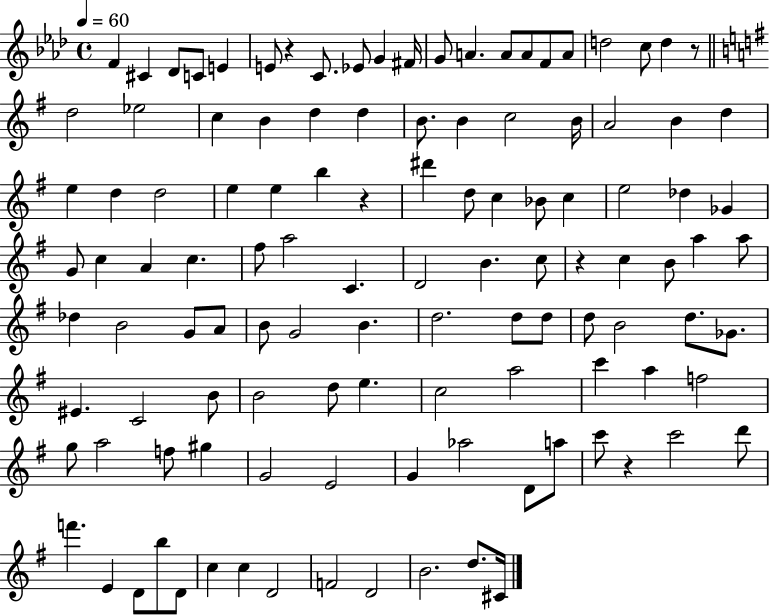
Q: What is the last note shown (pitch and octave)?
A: C#4